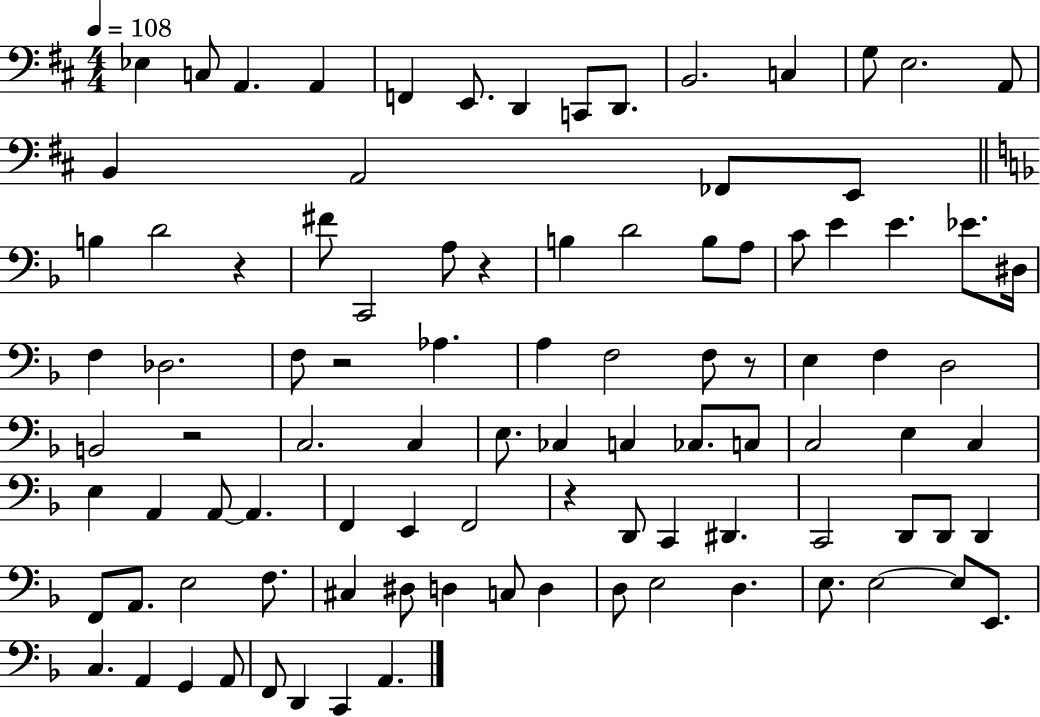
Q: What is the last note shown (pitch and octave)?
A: A2